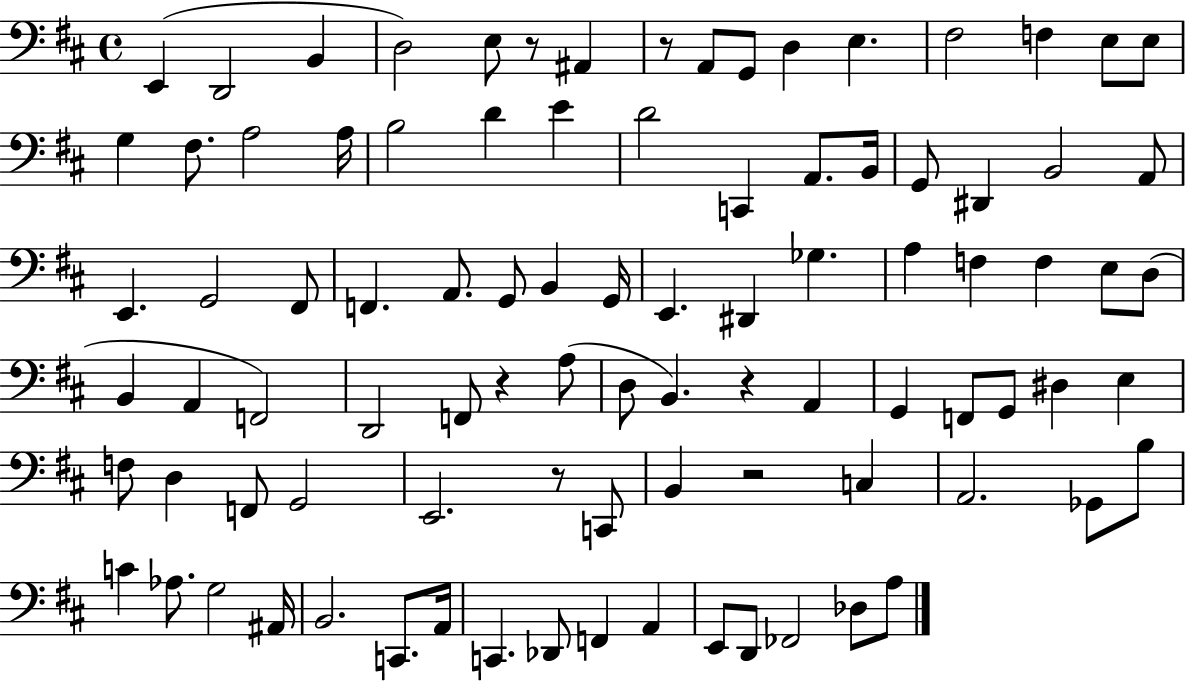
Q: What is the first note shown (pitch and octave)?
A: E2